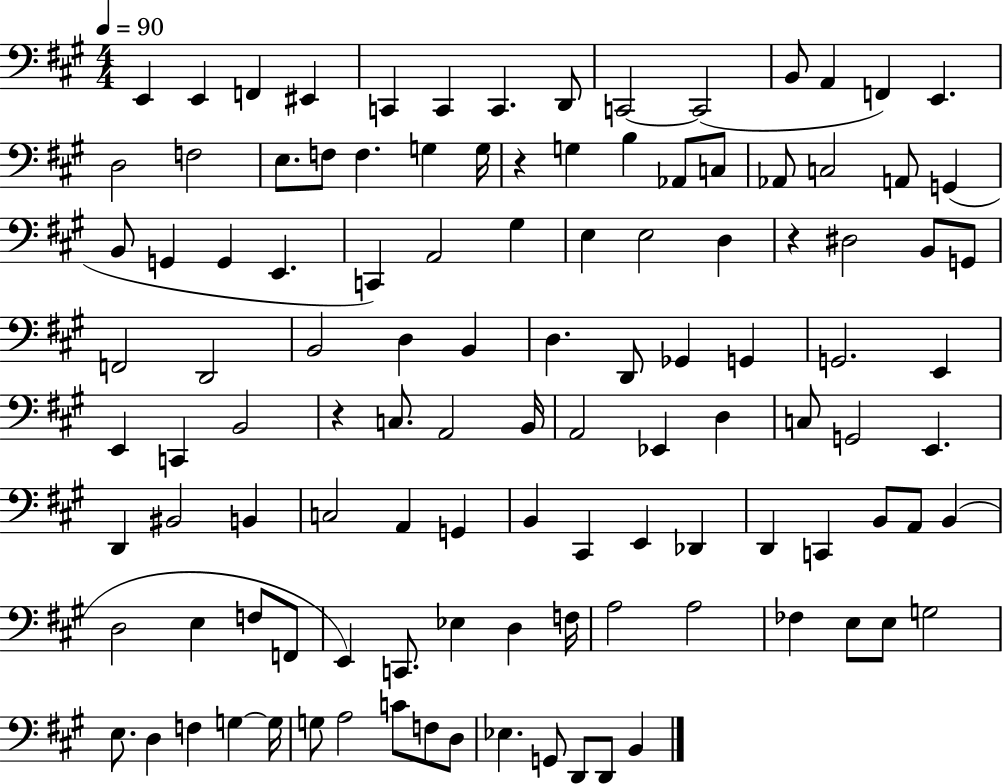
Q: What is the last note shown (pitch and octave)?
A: B2